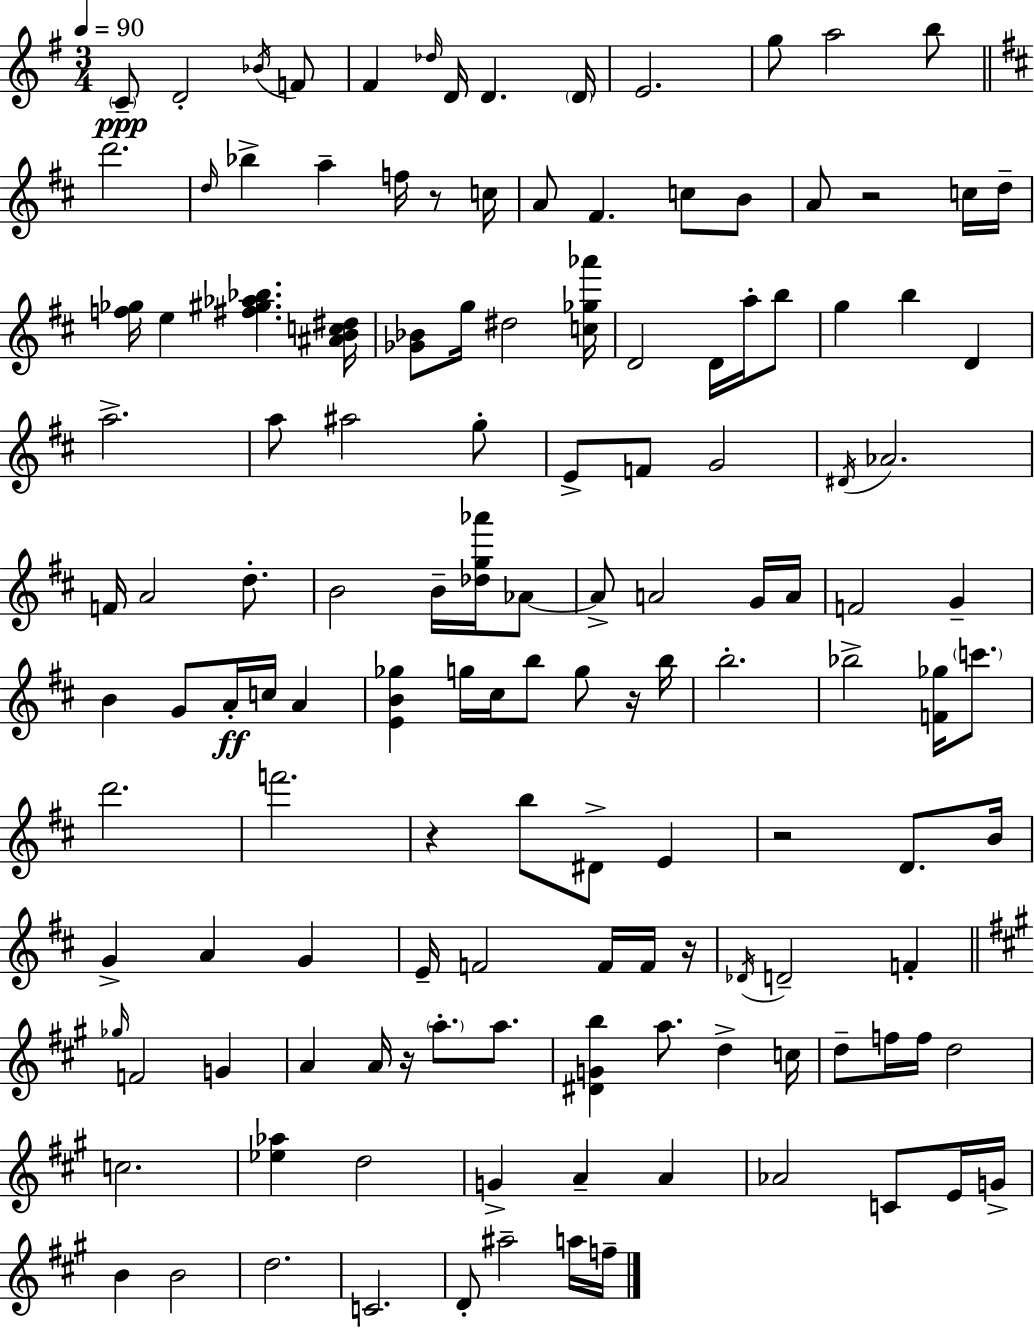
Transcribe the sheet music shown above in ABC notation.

X:1
T:
M:3/4
L:1/8
Q:1/4=90
K:G
!ppp!!tenuto!C .D4 {/_B/2} =F | F2 {_d/2} =D/2 =D3 =D/2 | E6 | g a4 b ||
K:D
d'6 | {d/2} !accent!_b2 !tenuto!a2 =f/2 z =c/2 | A F3 =c B | A z4 =c/2 !tenuto!d/2 |
[=f_g]/2 e2 [^f^g_a_b]3 [^A=B=c^d]/2 | [_G_B] =g/2 ^d4 [=c_g_a']/2 | D4 D/2 .a/2 b | g2 b2 D2 |
!accent!a6 | a ^a4 .g | !accent!E =F G4 | {/^D/2} _A6 |
=F/2 A4 .d3/2 | B4 !tenuto!B/2 [_dg_a']/2 _A- | !accent!_A =A4 G/2 =A/2 | =F4 !tenuto!G2 |
B2 G !ff!.A/2 =c/2 A2 | [EB_g]2 =g/2 c/2 b =g z/2 b/2 | .b6 | !accent!_b4 [=F_g]/2 =c'3/2 |
d'6 | =f'6 | z2 b !accent!^D E2 | z4 D3/2 B/2 |
!accent!G2 A2 G2 | !tenuto!E/2 =F4 =F/2 =F/2 z/2 | {/_D/2} !tenuto!=D4 .=F2 ||
K:A
{_g/2} =F4 =G2 | A2 A/2 z/2 .a3/2 a3/2 | [^D=Gb]2 a3/2 !accent!=d2 =c/2 | !tenuto!d =f/2 =f/2 d4 |
=c6 | [_e_a]2 d4 | !accent!=G2 !tenuto!A2 A2 | _A4 =C E/2 !accent!=G/2 |
B2 B4 | d6 | =C6 | .D !tenuto!^a4 =a/2 !tenuto!=f/2 |]